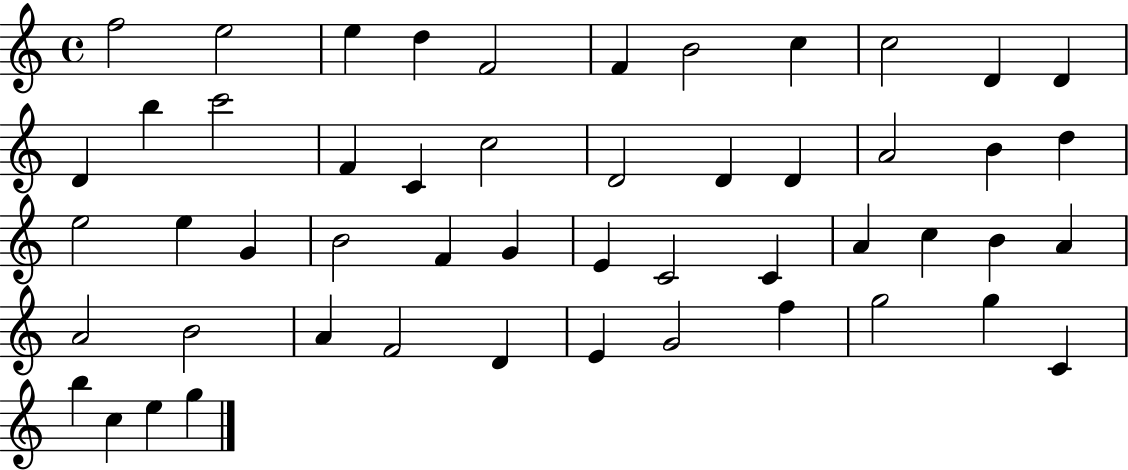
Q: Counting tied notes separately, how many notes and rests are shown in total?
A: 51